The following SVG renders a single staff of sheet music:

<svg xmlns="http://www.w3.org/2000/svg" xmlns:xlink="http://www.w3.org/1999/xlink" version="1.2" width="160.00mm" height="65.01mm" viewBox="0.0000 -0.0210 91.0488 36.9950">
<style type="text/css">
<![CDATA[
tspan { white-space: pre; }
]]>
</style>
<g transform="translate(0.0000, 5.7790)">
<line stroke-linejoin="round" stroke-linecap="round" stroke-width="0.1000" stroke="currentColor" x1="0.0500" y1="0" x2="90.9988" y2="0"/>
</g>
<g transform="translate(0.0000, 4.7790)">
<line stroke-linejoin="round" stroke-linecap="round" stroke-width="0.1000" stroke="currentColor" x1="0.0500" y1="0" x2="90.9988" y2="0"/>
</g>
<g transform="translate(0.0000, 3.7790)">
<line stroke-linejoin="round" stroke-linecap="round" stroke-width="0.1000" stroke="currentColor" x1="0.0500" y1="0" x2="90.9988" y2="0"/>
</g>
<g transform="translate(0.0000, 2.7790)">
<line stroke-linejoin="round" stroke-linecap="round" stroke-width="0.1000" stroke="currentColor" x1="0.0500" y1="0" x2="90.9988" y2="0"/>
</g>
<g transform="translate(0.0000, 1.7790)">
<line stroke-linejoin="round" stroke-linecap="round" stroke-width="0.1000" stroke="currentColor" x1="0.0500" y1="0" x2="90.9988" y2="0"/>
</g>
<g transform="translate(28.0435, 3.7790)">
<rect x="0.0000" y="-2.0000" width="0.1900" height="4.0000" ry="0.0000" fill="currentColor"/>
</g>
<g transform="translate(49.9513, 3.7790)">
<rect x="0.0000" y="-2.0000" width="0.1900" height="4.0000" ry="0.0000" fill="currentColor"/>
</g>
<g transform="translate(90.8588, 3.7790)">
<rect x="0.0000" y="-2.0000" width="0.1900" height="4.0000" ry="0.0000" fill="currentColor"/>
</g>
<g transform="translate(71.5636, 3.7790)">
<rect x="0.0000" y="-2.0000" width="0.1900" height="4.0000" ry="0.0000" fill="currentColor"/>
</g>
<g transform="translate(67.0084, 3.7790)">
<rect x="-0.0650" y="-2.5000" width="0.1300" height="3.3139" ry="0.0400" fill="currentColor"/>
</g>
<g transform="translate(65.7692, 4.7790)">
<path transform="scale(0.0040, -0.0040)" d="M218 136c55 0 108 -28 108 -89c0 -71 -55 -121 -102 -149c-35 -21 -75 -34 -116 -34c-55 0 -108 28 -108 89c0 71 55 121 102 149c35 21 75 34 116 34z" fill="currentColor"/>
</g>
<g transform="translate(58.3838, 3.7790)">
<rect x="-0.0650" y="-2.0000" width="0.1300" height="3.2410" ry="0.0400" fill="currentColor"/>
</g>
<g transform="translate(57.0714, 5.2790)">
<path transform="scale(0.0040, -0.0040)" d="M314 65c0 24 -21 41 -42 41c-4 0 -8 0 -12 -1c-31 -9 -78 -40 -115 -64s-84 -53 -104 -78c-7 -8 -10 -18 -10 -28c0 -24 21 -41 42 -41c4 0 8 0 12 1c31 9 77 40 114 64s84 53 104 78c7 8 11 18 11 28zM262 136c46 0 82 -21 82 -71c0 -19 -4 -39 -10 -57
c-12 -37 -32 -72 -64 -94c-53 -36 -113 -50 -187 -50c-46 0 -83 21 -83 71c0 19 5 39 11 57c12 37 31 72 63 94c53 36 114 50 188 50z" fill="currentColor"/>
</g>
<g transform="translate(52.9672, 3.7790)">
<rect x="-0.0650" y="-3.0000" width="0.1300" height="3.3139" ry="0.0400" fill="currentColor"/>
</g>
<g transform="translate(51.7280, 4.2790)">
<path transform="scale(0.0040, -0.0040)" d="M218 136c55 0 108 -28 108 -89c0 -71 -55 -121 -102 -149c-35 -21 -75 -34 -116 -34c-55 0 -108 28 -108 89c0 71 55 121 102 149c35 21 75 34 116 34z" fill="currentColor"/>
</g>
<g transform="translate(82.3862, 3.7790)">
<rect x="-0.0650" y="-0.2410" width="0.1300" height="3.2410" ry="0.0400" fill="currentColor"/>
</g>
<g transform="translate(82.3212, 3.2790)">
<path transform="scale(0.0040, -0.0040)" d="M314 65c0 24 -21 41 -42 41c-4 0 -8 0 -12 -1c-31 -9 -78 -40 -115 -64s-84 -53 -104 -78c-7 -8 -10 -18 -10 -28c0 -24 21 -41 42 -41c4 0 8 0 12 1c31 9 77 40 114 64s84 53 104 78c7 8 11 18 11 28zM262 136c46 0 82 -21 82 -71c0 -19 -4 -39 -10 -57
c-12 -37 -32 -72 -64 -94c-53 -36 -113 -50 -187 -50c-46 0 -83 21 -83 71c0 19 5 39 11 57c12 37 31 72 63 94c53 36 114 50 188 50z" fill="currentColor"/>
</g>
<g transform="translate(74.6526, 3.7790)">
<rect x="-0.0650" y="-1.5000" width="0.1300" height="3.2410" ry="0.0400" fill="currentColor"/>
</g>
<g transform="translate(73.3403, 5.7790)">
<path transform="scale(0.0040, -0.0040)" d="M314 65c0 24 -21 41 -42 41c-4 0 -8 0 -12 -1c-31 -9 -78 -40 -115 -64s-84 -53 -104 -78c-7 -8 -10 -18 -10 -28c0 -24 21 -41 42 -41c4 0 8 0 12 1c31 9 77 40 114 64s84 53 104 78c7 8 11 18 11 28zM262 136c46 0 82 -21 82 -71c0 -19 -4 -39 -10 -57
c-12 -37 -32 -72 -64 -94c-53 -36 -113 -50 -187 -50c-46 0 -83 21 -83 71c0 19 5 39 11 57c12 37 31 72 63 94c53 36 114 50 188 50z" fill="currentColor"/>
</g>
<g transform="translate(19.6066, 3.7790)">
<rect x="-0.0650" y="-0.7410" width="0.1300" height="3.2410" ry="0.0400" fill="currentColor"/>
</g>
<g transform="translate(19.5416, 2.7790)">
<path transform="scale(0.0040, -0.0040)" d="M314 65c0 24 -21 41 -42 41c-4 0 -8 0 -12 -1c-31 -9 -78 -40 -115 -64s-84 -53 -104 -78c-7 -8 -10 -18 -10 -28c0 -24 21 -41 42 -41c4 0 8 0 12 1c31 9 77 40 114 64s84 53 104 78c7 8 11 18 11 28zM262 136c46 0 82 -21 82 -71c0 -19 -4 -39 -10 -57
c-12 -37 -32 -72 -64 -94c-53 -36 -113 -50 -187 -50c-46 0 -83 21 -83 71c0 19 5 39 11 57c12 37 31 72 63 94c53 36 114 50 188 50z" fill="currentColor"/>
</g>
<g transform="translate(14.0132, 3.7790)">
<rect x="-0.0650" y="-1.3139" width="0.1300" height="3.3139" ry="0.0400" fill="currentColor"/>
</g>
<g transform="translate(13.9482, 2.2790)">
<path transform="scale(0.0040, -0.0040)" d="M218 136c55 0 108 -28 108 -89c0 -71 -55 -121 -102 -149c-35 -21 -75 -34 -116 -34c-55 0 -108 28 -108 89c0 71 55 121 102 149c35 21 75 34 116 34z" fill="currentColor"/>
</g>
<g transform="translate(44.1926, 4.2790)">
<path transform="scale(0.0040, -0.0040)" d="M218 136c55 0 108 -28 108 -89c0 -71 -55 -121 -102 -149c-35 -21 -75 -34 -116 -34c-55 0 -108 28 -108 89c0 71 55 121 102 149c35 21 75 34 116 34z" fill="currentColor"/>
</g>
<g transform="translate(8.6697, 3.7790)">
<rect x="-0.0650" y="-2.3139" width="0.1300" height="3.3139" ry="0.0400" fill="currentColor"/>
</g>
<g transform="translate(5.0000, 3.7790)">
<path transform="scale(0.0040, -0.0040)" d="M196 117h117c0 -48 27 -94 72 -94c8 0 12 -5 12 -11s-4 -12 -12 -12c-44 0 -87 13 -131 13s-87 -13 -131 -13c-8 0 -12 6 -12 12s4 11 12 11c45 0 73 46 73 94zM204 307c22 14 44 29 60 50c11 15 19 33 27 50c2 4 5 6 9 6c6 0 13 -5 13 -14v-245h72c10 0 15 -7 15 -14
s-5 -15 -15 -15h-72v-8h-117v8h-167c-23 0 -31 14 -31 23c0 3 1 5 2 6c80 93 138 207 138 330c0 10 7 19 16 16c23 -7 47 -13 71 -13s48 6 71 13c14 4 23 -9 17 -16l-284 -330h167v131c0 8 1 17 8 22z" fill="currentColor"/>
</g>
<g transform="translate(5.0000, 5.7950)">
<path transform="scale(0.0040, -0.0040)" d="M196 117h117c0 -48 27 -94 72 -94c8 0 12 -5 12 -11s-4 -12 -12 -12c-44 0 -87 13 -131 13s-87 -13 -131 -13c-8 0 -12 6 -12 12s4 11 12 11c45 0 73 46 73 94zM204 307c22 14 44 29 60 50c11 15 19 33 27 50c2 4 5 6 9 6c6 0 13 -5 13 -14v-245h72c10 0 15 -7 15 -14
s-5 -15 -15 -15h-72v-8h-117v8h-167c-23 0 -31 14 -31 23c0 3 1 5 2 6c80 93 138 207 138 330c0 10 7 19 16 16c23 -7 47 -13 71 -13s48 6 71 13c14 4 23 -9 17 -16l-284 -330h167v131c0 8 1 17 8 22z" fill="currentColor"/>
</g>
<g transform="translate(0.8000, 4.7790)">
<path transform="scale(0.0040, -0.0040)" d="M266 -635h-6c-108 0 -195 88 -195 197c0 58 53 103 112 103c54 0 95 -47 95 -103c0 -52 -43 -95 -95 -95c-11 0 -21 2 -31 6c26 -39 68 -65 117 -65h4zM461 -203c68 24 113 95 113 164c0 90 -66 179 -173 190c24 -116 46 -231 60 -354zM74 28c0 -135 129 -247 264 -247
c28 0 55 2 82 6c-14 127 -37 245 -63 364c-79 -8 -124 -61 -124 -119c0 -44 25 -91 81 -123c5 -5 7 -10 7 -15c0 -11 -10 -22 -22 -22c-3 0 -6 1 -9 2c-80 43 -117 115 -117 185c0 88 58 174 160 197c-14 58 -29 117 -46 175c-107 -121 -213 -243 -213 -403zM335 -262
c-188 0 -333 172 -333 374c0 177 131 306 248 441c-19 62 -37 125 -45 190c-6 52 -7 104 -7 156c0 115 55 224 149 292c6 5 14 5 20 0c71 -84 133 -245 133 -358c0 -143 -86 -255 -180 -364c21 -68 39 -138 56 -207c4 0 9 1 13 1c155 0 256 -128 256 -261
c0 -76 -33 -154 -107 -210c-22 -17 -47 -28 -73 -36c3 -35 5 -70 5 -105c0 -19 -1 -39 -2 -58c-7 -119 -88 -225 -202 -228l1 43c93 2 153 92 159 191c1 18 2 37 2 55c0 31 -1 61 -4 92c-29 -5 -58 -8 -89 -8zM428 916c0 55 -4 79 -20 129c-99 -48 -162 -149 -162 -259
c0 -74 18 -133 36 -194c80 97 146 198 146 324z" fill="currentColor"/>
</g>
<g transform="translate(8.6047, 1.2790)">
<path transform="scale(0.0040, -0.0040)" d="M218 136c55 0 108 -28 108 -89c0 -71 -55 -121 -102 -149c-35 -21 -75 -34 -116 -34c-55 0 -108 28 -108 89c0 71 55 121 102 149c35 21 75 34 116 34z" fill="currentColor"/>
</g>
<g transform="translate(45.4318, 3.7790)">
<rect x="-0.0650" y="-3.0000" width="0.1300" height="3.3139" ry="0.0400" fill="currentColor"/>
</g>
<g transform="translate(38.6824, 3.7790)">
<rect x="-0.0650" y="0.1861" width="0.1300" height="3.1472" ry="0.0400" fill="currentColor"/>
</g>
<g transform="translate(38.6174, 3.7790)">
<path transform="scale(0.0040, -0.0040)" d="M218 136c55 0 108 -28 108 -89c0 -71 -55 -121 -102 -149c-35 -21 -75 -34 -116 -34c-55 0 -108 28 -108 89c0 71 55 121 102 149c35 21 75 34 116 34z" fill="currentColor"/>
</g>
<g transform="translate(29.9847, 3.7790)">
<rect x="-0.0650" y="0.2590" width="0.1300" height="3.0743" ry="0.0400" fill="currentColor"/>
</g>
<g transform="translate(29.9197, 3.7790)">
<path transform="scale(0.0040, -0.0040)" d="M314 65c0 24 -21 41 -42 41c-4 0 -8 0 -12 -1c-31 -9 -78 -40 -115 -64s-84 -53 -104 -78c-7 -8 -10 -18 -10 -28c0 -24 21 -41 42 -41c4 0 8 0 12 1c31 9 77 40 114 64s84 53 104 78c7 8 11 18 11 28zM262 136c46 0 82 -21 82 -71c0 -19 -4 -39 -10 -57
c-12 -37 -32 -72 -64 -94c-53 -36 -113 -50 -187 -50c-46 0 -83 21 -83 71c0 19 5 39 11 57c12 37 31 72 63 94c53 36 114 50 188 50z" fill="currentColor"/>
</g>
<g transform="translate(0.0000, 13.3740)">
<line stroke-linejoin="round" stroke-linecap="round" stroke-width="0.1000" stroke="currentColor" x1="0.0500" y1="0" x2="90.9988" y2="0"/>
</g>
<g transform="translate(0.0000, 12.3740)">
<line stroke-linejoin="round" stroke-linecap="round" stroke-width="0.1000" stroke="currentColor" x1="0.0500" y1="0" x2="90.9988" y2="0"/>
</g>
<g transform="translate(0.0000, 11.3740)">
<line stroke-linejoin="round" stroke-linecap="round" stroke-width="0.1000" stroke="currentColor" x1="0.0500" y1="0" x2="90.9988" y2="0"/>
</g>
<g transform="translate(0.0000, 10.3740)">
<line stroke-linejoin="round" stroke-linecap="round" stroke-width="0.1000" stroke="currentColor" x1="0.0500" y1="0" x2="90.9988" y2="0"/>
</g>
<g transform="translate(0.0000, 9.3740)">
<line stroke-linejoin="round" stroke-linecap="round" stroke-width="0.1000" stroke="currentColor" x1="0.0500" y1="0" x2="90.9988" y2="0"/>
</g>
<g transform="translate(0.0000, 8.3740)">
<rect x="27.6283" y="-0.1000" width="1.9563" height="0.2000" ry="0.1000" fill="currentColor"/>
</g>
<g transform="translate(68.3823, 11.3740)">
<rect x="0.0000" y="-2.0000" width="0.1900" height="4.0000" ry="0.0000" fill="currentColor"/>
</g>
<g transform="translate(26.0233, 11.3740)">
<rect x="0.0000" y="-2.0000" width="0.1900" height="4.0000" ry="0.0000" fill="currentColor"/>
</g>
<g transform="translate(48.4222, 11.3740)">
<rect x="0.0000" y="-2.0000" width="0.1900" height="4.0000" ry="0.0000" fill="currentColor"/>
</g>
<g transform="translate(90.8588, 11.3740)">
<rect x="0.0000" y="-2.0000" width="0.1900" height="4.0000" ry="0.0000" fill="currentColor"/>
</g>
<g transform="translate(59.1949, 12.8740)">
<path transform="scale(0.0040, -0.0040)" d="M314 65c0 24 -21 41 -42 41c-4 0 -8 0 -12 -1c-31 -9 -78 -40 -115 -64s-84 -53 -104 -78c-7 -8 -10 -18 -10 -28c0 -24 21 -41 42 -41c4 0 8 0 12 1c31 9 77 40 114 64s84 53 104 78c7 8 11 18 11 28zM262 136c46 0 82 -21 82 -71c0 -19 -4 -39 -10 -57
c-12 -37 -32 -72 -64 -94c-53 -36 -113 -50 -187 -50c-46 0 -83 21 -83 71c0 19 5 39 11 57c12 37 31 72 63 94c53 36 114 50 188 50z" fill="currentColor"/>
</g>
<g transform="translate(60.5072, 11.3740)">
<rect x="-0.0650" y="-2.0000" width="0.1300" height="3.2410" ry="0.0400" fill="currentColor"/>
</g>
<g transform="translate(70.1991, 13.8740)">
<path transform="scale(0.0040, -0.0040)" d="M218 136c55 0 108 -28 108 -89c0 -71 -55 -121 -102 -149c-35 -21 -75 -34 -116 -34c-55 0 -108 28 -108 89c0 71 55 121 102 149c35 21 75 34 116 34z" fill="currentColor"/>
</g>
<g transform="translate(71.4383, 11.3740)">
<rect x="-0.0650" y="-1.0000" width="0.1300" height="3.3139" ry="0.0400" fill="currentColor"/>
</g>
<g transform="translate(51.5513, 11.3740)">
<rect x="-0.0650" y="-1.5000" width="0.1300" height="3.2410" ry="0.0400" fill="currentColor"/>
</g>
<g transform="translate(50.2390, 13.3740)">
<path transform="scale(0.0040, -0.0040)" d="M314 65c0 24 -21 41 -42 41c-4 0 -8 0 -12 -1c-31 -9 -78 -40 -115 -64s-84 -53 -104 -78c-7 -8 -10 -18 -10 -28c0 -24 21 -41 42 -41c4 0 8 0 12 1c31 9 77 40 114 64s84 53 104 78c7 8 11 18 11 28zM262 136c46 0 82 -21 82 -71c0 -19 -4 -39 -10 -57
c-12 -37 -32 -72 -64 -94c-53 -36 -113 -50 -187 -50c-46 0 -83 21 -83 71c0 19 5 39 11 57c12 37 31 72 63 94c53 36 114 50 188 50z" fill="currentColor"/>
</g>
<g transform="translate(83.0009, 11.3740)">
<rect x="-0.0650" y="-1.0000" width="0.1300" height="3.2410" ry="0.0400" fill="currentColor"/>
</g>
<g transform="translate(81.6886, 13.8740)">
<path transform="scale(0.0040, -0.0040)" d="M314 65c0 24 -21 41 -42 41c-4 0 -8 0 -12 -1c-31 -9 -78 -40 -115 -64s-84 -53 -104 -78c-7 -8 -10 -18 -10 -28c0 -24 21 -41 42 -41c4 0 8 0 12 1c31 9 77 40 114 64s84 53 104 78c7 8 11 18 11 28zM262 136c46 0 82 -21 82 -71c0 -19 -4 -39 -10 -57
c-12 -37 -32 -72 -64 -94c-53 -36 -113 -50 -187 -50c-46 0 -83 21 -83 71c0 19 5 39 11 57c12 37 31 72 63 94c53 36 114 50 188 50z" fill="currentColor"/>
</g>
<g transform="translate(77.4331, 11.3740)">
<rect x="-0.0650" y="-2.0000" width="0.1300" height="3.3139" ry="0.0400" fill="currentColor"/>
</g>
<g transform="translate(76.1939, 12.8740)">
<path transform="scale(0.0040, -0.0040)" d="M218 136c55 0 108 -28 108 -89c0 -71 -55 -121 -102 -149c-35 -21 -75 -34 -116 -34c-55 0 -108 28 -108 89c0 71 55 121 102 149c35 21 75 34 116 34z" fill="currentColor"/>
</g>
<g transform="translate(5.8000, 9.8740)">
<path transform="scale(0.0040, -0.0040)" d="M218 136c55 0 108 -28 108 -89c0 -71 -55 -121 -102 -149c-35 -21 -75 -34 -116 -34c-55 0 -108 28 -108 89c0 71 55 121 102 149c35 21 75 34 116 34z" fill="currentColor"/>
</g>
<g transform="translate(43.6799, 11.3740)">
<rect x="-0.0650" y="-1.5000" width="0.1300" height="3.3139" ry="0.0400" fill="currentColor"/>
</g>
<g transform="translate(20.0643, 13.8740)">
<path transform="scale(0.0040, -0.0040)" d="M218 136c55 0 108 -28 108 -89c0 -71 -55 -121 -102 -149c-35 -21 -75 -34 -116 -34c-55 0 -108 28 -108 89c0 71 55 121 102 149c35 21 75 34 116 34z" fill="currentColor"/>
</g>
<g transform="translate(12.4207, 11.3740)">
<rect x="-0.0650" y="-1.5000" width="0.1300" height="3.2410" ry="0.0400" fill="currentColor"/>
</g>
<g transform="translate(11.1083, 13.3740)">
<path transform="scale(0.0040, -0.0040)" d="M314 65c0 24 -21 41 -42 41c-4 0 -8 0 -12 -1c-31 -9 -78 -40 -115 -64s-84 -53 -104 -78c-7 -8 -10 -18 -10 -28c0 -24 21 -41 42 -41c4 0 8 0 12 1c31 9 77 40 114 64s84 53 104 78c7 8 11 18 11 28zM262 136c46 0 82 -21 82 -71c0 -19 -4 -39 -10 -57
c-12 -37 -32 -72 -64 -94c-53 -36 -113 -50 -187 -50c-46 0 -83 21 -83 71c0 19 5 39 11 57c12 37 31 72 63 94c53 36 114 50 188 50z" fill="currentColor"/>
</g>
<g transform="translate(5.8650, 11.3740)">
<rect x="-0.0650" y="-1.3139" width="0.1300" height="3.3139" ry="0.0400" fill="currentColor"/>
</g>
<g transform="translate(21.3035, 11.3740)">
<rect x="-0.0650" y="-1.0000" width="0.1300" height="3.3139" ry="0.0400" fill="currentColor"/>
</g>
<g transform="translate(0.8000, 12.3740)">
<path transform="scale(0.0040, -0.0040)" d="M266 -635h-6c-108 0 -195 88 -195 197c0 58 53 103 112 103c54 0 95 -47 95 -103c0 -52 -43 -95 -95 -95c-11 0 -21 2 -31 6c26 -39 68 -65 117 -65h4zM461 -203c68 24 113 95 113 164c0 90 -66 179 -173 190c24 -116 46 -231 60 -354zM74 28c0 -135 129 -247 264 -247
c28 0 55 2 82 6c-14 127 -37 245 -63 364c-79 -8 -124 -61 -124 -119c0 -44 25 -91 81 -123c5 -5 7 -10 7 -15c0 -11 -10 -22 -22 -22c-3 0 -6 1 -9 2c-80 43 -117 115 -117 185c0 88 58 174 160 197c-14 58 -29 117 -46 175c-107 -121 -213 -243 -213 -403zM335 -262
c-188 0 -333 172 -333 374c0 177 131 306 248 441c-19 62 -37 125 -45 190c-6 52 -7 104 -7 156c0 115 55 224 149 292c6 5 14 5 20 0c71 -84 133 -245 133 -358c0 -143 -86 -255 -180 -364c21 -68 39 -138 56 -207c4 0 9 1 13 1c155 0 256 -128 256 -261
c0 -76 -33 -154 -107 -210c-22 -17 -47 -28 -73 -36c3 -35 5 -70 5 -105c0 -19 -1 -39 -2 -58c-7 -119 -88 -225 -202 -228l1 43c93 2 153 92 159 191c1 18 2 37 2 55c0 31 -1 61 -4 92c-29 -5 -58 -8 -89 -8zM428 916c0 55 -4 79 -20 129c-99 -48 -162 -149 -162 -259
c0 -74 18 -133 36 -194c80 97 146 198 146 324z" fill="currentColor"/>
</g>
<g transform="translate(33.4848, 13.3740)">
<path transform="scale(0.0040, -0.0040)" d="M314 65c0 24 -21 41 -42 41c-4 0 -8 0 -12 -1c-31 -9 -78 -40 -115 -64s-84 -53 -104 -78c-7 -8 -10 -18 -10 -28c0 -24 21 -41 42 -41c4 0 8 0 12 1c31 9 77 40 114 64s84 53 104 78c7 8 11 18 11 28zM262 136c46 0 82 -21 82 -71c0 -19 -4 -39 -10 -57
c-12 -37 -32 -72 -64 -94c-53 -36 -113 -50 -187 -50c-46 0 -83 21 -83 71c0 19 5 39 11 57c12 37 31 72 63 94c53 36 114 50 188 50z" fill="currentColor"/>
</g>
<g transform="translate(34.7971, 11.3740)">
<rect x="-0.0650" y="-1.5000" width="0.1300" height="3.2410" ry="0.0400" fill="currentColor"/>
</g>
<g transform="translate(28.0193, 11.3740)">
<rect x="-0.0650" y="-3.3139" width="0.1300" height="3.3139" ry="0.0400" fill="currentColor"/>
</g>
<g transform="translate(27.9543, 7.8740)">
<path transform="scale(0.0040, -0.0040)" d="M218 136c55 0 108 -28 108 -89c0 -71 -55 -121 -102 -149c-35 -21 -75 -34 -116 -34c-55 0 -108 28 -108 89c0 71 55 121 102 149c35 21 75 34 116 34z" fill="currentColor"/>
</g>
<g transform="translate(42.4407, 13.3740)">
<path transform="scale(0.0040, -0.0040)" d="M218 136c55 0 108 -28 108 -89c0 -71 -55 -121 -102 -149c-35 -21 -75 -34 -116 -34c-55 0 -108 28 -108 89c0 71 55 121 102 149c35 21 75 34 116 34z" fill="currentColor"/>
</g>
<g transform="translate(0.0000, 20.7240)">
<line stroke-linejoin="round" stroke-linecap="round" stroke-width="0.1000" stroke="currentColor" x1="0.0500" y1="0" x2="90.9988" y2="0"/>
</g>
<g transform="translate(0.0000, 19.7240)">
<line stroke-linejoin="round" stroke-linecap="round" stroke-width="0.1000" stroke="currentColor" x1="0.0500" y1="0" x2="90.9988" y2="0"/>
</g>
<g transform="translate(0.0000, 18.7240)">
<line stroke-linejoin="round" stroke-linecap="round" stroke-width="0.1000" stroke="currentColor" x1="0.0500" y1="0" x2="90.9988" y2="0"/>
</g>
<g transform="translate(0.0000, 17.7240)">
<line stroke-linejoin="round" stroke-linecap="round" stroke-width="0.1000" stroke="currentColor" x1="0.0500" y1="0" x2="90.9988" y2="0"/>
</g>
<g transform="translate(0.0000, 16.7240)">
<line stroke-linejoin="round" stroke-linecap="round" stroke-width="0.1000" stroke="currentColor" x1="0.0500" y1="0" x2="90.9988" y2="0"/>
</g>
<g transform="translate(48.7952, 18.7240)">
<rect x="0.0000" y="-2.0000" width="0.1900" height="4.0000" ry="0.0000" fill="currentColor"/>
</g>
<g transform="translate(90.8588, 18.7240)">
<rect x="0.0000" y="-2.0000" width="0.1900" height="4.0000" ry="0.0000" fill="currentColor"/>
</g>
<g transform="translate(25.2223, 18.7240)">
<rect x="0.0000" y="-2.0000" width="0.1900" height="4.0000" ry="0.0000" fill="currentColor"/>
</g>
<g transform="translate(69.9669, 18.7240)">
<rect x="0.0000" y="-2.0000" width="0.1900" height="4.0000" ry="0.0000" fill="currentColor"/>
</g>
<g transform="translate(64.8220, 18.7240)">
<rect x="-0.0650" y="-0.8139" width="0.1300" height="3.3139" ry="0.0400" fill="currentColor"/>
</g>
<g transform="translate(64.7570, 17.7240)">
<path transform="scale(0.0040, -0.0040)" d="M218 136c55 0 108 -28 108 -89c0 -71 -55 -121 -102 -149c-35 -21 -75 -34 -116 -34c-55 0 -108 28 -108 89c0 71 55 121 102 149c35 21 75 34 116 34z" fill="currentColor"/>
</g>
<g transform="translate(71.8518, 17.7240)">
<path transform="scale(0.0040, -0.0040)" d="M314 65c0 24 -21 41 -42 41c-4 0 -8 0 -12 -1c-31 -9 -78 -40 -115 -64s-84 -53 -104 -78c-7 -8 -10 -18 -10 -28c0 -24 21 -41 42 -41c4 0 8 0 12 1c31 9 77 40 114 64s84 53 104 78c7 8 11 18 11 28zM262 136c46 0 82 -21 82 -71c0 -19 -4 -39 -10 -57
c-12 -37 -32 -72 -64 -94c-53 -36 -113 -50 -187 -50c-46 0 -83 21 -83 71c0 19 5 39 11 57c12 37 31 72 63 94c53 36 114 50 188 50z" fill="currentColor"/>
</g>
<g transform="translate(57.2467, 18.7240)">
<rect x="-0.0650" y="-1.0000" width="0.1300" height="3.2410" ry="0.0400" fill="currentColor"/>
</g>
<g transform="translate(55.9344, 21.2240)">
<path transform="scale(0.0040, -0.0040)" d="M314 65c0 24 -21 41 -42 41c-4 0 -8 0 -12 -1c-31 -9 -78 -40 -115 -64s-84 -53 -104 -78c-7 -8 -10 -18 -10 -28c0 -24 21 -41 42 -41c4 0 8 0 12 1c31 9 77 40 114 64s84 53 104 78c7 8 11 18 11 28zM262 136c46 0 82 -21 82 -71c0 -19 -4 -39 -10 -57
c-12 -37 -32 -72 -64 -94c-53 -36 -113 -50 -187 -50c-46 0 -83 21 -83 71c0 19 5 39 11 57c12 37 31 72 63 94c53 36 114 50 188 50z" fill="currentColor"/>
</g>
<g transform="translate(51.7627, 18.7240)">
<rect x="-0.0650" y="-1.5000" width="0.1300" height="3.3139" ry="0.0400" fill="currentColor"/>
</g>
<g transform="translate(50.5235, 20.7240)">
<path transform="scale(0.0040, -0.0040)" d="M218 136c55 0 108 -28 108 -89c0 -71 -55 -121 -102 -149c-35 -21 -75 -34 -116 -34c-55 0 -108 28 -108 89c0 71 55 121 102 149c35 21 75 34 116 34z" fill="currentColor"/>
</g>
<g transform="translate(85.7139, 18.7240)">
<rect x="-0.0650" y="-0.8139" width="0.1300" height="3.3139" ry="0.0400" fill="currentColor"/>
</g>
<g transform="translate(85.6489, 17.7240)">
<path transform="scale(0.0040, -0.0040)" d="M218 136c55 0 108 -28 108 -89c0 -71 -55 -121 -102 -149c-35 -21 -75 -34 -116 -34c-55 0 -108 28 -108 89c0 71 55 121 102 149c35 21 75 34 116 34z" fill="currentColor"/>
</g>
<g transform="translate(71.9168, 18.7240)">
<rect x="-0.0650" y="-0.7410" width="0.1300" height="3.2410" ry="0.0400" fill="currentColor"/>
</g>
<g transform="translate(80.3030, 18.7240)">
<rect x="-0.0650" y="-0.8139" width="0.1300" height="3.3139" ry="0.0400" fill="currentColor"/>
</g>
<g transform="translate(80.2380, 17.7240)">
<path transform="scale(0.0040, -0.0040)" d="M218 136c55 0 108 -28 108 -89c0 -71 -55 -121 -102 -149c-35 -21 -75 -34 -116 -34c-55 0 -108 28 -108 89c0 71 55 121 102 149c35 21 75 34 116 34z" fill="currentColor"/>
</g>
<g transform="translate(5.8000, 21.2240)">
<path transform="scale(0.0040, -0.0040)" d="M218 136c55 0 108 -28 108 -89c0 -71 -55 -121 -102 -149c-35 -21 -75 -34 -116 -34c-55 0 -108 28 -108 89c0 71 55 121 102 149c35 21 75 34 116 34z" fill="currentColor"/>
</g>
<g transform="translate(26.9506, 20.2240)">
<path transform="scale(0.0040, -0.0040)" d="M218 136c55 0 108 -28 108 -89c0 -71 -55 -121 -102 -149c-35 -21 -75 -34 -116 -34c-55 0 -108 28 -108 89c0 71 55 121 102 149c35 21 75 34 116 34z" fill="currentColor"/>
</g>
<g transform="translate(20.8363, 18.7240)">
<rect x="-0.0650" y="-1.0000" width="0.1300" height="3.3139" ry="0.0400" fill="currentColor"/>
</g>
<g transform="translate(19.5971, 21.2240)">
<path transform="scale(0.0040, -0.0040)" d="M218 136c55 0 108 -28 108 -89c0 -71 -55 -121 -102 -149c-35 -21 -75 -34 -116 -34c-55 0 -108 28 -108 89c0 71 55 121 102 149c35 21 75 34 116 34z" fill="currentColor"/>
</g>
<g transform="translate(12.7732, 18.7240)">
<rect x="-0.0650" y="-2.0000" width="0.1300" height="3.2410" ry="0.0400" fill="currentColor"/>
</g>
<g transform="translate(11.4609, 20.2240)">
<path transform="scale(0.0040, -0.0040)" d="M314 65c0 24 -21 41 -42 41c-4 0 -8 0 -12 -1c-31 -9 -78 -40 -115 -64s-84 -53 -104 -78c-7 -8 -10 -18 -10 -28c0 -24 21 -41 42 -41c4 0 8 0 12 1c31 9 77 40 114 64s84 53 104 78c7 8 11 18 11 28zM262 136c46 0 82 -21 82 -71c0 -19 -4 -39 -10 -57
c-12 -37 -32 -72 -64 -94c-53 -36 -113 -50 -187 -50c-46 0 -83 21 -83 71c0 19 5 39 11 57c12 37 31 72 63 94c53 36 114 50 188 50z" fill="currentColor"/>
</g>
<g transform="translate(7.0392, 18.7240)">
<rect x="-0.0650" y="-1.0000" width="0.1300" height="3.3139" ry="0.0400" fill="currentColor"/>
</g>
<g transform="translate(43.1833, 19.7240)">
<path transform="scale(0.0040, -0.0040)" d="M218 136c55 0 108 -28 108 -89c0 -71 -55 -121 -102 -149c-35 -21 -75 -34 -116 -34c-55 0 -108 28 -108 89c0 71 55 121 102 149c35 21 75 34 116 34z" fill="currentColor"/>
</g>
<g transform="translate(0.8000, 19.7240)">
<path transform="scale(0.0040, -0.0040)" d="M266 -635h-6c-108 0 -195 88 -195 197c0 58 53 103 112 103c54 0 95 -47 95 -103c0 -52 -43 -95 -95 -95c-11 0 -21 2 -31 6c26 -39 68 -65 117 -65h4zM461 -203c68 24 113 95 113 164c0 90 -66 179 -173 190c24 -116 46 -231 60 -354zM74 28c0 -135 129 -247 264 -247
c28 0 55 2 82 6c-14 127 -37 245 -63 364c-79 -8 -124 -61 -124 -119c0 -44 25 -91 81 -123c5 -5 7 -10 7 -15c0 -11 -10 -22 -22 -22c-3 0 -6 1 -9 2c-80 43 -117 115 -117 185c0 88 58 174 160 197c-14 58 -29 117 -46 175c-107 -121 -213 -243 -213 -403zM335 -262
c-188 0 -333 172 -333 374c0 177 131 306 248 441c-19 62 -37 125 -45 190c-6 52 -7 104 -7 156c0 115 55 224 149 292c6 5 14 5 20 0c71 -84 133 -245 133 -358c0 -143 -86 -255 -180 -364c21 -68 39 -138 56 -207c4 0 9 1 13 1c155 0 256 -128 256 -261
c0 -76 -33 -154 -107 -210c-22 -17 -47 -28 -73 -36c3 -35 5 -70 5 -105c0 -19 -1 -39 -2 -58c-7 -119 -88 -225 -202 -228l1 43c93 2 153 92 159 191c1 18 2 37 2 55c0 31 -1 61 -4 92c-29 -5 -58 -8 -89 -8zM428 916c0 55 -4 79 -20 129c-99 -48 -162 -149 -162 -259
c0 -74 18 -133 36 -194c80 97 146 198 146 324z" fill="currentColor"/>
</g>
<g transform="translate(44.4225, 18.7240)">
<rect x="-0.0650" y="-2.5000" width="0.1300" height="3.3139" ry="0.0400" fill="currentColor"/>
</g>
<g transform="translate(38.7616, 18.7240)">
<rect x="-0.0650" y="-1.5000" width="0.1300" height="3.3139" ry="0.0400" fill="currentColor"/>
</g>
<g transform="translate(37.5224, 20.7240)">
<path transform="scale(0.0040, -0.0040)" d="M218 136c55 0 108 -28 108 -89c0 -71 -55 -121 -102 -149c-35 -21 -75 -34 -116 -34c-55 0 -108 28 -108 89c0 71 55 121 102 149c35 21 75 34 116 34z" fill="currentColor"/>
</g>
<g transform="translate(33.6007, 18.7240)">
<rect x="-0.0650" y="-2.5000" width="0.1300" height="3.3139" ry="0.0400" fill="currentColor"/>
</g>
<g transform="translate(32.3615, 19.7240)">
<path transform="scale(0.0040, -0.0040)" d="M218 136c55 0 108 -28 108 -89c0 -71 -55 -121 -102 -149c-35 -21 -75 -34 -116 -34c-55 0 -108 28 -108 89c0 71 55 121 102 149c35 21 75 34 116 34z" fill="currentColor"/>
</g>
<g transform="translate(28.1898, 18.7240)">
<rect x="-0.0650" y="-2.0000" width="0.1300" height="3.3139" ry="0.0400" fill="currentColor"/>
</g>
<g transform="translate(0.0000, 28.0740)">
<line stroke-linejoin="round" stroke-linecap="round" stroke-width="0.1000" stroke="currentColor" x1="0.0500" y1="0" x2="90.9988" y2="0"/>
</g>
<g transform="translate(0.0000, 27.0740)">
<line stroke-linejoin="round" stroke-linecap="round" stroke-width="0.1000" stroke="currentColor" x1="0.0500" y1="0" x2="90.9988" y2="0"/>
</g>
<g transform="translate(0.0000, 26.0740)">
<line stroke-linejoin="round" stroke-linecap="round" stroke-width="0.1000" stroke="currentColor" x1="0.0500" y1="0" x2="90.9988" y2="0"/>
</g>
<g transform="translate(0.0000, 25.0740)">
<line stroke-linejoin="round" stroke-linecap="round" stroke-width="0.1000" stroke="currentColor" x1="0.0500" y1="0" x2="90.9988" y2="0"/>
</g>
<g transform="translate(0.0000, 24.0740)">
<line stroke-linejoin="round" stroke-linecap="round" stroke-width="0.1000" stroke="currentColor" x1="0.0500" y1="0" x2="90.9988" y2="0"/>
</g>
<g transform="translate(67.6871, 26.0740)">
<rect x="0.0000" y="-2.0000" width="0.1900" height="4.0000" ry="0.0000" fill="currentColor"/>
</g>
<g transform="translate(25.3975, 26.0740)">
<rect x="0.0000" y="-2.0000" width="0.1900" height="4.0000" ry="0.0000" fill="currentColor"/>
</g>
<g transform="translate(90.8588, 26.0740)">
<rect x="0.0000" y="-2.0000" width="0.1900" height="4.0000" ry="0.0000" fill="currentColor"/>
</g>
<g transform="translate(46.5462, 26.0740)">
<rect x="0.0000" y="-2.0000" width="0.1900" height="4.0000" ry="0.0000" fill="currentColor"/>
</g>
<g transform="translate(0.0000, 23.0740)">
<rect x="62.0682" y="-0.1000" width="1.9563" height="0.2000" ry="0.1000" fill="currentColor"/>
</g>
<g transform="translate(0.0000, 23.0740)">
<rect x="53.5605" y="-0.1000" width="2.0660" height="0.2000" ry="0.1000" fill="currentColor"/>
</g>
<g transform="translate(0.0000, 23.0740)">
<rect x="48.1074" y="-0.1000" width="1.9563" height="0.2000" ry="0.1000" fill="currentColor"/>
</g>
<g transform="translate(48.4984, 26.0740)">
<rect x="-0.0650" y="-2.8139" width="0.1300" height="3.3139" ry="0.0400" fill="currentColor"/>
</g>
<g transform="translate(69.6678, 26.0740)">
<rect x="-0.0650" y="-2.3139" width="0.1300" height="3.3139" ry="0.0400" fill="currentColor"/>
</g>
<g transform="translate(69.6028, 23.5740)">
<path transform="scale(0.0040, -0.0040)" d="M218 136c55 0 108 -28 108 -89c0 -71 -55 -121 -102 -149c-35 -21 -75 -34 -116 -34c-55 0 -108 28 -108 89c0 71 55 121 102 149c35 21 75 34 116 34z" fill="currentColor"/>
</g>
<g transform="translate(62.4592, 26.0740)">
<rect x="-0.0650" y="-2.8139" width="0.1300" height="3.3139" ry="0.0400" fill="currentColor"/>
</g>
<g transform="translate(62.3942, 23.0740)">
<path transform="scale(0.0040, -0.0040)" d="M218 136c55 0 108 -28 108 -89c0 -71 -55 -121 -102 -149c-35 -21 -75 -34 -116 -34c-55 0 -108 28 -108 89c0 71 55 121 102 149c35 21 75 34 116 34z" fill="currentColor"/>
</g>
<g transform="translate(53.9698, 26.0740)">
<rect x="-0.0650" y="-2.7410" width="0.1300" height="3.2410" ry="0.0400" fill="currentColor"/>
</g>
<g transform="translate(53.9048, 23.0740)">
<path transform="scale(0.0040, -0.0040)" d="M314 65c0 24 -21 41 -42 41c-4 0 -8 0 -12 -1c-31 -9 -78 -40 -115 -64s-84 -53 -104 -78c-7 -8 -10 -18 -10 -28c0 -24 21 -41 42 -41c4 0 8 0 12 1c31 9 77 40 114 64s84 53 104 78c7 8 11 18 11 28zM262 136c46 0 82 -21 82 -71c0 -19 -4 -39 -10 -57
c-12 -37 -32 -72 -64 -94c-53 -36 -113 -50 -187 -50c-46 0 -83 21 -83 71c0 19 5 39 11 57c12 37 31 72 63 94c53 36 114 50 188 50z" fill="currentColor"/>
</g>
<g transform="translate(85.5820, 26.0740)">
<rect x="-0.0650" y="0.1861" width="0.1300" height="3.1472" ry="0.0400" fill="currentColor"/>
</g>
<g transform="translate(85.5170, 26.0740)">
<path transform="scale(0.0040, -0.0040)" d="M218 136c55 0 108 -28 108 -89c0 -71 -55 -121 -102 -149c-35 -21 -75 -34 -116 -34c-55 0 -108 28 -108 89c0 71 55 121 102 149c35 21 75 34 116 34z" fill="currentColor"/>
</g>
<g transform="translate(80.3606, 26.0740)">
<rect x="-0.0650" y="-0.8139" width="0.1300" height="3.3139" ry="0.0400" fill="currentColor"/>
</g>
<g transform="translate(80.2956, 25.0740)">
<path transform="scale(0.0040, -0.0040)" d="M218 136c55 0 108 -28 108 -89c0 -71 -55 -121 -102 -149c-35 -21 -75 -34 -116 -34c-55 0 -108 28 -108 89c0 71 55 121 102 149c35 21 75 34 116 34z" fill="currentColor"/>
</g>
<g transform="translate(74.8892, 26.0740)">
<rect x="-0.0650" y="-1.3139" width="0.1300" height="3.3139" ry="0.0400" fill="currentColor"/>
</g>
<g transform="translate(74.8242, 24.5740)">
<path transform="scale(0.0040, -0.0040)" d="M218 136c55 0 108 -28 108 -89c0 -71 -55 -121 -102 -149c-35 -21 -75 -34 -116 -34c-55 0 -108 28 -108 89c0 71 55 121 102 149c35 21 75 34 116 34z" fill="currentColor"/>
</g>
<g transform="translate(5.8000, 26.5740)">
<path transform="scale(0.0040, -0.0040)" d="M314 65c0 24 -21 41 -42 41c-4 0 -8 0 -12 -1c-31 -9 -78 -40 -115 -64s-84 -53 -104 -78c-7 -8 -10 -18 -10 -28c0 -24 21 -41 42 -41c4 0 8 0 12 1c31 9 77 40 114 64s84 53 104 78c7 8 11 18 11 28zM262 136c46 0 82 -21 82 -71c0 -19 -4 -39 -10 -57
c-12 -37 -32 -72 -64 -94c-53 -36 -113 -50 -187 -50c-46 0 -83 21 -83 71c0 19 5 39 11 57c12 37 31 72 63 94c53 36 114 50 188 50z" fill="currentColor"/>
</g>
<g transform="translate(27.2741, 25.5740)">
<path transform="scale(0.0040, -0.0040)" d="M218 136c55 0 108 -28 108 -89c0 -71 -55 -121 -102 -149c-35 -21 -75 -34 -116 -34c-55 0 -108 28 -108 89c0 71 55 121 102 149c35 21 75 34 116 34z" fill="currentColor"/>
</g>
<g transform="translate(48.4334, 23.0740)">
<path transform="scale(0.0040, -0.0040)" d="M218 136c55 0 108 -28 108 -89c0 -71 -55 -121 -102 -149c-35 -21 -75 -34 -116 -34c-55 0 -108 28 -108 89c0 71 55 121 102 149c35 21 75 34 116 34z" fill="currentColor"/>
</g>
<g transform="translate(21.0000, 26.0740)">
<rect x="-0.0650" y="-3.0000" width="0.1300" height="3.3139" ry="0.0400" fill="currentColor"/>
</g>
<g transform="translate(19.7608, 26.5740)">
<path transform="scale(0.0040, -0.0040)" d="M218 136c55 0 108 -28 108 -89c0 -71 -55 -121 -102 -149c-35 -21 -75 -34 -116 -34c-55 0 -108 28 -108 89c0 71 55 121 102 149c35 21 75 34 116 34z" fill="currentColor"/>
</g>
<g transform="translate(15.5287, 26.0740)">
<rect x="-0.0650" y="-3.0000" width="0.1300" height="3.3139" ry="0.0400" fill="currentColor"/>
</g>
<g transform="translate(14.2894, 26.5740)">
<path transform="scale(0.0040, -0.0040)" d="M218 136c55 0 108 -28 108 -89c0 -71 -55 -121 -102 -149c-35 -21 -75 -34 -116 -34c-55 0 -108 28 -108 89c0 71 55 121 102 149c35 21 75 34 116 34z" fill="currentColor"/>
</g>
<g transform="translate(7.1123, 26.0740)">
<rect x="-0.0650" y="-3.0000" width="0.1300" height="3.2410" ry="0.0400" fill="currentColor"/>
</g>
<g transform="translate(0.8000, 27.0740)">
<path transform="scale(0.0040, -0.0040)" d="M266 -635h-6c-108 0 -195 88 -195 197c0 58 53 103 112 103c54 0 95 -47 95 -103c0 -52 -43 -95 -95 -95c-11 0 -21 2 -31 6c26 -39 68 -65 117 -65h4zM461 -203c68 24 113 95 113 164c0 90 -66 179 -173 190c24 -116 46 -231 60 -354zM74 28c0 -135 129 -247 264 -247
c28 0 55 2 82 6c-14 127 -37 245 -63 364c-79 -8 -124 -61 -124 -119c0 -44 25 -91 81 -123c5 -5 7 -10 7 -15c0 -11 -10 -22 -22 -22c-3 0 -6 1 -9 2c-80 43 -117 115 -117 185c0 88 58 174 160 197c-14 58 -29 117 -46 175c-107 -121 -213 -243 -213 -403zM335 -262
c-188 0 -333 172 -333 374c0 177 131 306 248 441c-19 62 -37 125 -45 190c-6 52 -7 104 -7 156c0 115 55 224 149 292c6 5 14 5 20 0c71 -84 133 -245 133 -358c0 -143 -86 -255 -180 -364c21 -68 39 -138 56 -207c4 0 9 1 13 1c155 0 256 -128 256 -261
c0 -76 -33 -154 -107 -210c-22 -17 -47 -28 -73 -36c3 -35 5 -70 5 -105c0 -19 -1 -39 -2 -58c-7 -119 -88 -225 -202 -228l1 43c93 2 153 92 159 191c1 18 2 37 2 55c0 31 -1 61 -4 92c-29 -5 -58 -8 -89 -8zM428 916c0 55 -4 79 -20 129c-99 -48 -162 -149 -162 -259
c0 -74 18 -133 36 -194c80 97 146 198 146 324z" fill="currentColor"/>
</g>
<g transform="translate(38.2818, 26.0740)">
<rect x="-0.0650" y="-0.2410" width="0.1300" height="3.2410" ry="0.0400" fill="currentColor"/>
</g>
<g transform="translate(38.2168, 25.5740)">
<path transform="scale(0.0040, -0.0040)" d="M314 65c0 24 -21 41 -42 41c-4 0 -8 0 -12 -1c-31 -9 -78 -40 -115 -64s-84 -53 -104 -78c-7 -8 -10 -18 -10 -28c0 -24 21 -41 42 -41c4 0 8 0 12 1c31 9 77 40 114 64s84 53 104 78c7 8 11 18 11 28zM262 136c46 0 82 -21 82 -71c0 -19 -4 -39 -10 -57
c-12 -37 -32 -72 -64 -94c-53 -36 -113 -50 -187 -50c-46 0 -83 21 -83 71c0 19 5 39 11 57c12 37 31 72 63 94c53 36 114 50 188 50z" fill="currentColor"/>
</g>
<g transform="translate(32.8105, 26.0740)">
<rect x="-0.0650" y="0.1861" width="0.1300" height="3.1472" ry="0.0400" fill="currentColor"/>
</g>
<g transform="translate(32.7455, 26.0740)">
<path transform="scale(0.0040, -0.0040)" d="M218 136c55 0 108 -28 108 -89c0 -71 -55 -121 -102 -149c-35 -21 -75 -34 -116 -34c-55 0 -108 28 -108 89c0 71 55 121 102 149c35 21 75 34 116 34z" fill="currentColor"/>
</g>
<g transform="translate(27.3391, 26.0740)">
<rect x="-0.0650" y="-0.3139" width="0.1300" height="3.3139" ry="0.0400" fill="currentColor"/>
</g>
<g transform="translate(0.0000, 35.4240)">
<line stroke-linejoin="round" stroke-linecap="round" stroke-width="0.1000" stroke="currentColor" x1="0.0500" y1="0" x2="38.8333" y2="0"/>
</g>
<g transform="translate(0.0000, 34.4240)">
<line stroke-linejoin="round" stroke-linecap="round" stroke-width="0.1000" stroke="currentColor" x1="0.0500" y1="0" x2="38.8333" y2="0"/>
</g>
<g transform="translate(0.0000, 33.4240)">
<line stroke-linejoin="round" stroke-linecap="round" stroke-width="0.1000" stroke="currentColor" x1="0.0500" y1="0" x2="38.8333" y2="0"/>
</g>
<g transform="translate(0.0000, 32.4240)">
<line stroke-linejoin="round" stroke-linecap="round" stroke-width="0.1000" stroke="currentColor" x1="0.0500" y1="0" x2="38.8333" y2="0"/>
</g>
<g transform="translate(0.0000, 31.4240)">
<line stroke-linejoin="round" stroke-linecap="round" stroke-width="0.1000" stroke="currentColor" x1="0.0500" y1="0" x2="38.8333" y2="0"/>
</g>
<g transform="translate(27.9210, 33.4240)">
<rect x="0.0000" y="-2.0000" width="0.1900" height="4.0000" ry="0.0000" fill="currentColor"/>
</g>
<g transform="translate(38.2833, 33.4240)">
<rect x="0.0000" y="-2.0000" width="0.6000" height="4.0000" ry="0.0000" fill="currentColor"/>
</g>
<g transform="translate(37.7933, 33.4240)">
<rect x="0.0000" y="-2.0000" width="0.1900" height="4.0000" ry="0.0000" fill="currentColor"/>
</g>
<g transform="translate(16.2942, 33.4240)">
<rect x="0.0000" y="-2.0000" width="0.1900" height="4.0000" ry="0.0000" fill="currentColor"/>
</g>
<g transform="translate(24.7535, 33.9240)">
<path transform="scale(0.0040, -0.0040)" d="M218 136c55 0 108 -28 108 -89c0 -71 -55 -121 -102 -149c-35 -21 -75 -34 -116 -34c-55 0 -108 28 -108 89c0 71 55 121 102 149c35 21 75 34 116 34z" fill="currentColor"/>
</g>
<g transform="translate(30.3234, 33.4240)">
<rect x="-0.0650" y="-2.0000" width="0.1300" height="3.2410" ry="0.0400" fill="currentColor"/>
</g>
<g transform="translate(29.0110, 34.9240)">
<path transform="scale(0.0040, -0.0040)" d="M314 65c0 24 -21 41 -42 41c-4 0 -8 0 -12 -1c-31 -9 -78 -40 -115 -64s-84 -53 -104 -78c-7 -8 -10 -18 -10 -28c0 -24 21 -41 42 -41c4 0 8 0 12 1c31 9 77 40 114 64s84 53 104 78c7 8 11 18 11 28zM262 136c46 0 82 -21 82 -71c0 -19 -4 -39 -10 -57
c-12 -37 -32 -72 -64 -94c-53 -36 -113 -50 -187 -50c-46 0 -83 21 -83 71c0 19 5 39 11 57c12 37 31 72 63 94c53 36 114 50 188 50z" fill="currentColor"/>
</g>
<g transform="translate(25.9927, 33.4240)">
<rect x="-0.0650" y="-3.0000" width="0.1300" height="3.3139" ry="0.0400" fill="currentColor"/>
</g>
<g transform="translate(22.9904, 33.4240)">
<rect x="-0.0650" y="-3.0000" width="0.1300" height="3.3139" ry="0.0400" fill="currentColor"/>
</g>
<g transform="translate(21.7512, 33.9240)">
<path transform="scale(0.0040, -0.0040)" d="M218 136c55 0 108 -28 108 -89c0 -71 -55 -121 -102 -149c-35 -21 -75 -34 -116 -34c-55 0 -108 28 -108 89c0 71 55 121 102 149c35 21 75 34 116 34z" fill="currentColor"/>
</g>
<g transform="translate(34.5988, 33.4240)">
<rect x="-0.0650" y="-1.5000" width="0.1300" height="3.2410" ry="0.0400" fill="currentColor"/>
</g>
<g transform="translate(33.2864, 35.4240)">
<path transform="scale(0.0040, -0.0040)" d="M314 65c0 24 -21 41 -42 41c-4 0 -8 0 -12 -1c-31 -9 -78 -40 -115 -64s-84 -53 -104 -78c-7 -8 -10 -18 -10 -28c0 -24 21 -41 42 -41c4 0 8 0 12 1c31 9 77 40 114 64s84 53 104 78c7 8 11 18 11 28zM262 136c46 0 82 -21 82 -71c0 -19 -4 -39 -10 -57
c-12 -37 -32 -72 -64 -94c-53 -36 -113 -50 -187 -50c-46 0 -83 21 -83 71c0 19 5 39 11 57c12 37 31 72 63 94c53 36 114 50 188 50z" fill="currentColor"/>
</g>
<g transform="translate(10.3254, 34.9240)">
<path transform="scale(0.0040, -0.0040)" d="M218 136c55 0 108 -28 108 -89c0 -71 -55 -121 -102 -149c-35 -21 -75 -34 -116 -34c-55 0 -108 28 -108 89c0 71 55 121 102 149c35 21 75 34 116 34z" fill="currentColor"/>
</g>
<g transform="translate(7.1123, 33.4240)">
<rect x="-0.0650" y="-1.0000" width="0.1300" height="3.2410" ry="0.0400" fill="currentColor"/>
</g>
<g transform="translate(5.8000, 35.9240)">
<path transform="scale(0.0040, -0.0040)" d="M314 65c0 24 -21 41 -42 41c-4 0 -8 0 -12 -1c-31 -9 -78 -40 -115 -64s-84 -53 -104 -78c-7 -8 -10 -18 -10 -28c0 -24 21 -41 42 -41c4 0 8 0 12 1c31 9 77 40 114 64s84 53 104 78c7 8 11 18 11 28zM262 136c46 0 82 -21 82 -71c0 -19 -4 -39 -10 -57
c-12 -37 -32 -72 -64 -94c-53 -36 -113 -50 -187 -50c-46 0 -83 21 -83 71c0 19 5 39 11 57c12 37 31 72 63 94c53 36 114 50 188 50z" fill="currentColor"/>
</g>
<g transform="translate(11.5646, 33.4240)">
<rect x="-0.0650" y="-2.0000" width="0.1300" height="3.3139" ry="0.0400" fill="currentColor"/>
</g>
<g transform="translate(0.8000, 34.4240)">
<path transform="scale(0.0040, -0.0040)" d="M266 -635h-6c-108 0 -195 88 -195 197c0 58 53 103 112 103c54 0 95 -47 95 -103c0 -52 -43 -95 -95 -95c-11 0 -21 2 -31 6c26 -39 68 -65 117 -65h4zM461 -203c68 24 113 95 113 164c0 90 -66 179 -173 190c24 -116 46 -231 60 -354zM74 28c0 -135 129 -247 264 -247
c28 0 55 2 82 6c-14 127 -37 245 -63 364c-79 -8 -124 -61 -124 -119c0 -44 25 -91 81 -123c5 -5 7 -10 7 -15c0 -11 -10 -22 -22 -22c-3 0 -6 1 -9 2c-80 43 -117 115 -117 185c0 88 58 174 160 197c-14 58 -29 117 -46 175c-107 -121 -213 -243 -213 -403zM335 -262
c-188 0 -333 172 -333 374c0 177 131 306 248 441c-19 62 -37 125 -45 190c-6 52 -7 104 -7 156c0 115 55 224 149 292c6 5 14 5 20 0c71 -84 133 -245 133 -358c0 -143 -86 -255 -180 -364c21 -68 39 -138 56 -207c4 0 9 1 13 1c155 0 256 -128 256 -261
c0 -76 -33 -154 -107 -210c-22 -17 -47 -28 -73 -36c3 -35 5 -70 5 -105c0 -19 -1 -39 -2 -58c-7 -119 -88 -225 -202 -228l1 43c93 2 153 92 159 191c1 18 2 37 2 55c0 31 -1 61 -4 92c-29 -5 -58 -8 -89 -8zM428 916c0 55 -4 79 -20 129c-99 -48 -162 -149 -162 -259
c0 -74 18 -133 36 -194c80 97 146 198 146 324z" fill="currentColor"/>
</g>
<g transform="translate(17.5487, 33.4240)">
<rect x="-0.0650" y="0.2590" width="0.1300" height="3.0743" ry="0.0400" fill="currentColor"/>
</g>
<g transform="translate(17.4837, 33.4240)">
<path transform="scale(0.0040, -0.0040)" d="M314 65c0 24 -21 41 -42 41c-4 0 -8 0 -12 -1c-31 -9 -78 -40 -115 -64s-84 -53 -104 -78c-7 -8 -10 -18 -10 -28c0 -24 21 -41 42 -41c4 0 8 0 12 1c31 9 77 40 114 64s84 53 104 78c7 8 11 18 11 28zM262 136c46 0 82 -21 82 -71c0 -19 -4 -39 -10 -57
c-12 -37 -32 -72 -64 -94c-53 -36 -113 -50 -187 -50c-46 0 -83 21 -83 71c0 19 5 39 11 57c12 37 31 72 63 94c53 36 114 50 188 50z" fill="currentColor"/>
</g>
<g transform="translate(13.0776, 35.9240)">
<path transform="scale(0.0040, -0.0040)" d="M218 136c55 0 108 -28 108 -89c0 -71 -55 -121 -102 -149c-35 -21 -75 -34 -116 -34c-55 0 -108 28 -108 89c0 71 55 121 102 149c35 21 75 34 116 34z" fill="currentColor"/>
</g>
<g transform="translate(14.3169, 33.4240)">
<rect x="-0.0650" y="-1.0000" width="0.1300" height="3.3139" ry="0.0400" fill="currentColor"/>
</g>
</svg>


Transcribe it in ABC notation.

X:1
T:
M:4/4
L:1/8
K:C
g2 e2 d4 | B4 B2 A2 | A2 F4 G2 | E4 c4 |
e2 E4 D2 | b2 E4 E2 | E4 F4 | D2 F2 D4 |
D2 F4 D2 | F2 G2 E2 G2 | E2 D4 d2 | d4 d2 d2 |
A4 A2 A2 | c2 B2 c4 | a2 a4 a2 | g2 e2 d2 B2 |
D4 F2 D2 | B4 A2 A2 | F4 E4 |]